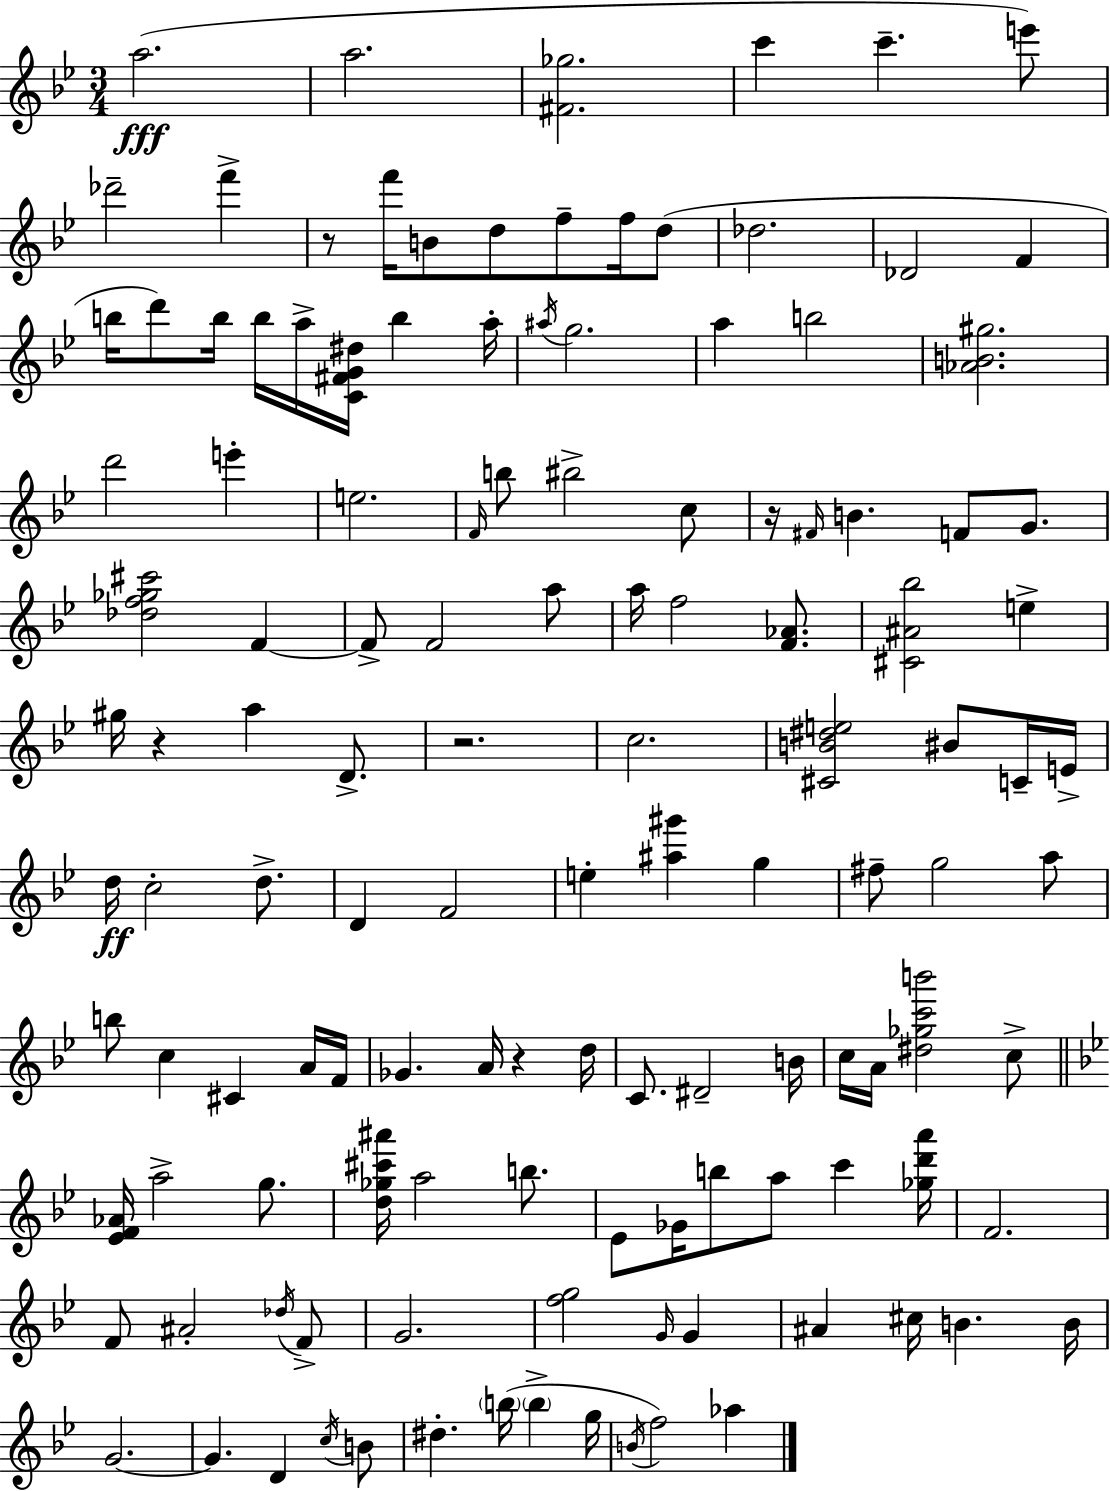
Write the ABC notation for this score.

X:1
T:
M:3/4
L:1/8
K:Gm
(!fff!a6 | a6 | [^F_g]6 | c'2 !tenuto!c'3 =e') |
!tenuto!_d'4 !accent!f'2 | z f'/2 =B d !tenuto!f f/2 (d | _d6 | _D4 F2 |
=b/2 d') =b/2 =b/2 !accent!a/2 [C^FG^d]/2 =b2 .a/2 | {/^a/2} g6 | a2 =b4 | [_A=B^g]6 |
d'4 .=e'2 | =e6 | {F/2} =b !accent!^b4 c | z/2 {^F/2} =B3 =F G3/2 |
[_df_g^c']4 F2- | !accent!F F4 a | a/2 f4 [F_A]3/2 | [^C^Ab]4 !accent!=e2 |
^g/2 z2 a2 !accent!D3/2 | z6 | c6 | [^C=B^d=e]4 ^B !tenuto!=C/2 !accent!=E/2 |
!ff!d/2 .c4 !accent!d3/2 | D2 F4 | .=e2 [^a^g']2 =g2 | !tenuto!^f g4 a |
=b c2 ^C2 A/2 F/2 | _G3 A/2 z2 d/2 | C3/2 !tenuto!^D4 =B/2 | c/2 A/2 [^d_gc'=b']4 !accent!c ||
K:Bb
[EF_A]/2 !accent!=a4 g3/2 | [d_g^c'^a']/2 =a4 =b3/2 | E _G/2 =b a c'2 [_gd'a']/2 | F6 |
F .^A4 {/_d/2} !accent!F | G6 | [fg]4 {G/2} G2 | ^A2 ^c/2 =B3 =B/2 |
G6- | G3 D2 {/c/2} =B | .^d3 (=b/2 !accent!=b2 g/2 | {/=B/2} f4) _a2 |]